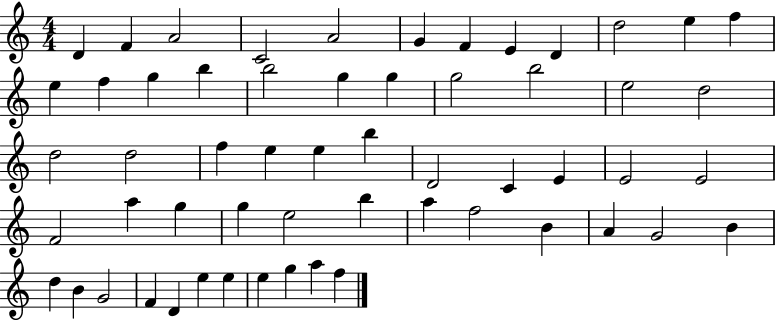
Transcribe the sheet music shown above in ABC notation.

X:1
T:
M:4/4
L:1/8
K:C
D2 F2 A4 | C4 A4 | G2 F2 E2 D2 | d4 e2 f2 |
e2 f2 g2 b2 | b4 g2 g2 | g4 b4 | e4 d4 |
d4 d4 | f2 e2 e2 b2 | D4 C2 E2 | E4 E4 |
F4 a2 g2 | g2 e4 b2 | a2 f4 B2 | A2 G4 B2 |
d2 B2 G4 | F2 D2 e2 e2 | e2 g2 a2 f2 |]